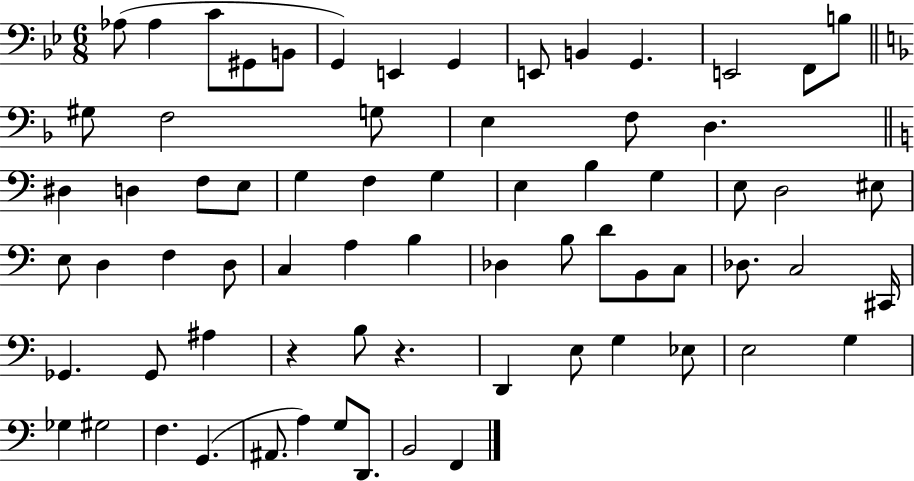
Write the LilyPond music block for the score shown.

{
  \clef bass
  \numericTimeSignature
  \time 6/8
  \key bes \major
  aes8( aes4 c'8 gis,8 b,8 | g,4) e,4 g,4 | e,8 b,4 g,4. | e,2 f,8 b8 | \break \bar "||" \break \key f \major gis8 f2 g8 | e4 f8 d4. | \bar "||" \break \key c \major dis4 d4 f8 e8 | g4 f4 g4 | e4 b4 g4 | e8 d2 eis8 | \break e8 d4 f4 d8 | c4 a4 b4 | des4 b8 d'8 b,8 c8 | des8. c2 cis,16 | \break ges,4. ges,8 ais4 | r4 b8 r4. | d,4 e8 g4 ees8 | e2 g4 | \break ges4 gis2 | f4. g,4.( | ais,8. a4) g8 d,8. | b,2 f,4 | \break \bar "|."
}